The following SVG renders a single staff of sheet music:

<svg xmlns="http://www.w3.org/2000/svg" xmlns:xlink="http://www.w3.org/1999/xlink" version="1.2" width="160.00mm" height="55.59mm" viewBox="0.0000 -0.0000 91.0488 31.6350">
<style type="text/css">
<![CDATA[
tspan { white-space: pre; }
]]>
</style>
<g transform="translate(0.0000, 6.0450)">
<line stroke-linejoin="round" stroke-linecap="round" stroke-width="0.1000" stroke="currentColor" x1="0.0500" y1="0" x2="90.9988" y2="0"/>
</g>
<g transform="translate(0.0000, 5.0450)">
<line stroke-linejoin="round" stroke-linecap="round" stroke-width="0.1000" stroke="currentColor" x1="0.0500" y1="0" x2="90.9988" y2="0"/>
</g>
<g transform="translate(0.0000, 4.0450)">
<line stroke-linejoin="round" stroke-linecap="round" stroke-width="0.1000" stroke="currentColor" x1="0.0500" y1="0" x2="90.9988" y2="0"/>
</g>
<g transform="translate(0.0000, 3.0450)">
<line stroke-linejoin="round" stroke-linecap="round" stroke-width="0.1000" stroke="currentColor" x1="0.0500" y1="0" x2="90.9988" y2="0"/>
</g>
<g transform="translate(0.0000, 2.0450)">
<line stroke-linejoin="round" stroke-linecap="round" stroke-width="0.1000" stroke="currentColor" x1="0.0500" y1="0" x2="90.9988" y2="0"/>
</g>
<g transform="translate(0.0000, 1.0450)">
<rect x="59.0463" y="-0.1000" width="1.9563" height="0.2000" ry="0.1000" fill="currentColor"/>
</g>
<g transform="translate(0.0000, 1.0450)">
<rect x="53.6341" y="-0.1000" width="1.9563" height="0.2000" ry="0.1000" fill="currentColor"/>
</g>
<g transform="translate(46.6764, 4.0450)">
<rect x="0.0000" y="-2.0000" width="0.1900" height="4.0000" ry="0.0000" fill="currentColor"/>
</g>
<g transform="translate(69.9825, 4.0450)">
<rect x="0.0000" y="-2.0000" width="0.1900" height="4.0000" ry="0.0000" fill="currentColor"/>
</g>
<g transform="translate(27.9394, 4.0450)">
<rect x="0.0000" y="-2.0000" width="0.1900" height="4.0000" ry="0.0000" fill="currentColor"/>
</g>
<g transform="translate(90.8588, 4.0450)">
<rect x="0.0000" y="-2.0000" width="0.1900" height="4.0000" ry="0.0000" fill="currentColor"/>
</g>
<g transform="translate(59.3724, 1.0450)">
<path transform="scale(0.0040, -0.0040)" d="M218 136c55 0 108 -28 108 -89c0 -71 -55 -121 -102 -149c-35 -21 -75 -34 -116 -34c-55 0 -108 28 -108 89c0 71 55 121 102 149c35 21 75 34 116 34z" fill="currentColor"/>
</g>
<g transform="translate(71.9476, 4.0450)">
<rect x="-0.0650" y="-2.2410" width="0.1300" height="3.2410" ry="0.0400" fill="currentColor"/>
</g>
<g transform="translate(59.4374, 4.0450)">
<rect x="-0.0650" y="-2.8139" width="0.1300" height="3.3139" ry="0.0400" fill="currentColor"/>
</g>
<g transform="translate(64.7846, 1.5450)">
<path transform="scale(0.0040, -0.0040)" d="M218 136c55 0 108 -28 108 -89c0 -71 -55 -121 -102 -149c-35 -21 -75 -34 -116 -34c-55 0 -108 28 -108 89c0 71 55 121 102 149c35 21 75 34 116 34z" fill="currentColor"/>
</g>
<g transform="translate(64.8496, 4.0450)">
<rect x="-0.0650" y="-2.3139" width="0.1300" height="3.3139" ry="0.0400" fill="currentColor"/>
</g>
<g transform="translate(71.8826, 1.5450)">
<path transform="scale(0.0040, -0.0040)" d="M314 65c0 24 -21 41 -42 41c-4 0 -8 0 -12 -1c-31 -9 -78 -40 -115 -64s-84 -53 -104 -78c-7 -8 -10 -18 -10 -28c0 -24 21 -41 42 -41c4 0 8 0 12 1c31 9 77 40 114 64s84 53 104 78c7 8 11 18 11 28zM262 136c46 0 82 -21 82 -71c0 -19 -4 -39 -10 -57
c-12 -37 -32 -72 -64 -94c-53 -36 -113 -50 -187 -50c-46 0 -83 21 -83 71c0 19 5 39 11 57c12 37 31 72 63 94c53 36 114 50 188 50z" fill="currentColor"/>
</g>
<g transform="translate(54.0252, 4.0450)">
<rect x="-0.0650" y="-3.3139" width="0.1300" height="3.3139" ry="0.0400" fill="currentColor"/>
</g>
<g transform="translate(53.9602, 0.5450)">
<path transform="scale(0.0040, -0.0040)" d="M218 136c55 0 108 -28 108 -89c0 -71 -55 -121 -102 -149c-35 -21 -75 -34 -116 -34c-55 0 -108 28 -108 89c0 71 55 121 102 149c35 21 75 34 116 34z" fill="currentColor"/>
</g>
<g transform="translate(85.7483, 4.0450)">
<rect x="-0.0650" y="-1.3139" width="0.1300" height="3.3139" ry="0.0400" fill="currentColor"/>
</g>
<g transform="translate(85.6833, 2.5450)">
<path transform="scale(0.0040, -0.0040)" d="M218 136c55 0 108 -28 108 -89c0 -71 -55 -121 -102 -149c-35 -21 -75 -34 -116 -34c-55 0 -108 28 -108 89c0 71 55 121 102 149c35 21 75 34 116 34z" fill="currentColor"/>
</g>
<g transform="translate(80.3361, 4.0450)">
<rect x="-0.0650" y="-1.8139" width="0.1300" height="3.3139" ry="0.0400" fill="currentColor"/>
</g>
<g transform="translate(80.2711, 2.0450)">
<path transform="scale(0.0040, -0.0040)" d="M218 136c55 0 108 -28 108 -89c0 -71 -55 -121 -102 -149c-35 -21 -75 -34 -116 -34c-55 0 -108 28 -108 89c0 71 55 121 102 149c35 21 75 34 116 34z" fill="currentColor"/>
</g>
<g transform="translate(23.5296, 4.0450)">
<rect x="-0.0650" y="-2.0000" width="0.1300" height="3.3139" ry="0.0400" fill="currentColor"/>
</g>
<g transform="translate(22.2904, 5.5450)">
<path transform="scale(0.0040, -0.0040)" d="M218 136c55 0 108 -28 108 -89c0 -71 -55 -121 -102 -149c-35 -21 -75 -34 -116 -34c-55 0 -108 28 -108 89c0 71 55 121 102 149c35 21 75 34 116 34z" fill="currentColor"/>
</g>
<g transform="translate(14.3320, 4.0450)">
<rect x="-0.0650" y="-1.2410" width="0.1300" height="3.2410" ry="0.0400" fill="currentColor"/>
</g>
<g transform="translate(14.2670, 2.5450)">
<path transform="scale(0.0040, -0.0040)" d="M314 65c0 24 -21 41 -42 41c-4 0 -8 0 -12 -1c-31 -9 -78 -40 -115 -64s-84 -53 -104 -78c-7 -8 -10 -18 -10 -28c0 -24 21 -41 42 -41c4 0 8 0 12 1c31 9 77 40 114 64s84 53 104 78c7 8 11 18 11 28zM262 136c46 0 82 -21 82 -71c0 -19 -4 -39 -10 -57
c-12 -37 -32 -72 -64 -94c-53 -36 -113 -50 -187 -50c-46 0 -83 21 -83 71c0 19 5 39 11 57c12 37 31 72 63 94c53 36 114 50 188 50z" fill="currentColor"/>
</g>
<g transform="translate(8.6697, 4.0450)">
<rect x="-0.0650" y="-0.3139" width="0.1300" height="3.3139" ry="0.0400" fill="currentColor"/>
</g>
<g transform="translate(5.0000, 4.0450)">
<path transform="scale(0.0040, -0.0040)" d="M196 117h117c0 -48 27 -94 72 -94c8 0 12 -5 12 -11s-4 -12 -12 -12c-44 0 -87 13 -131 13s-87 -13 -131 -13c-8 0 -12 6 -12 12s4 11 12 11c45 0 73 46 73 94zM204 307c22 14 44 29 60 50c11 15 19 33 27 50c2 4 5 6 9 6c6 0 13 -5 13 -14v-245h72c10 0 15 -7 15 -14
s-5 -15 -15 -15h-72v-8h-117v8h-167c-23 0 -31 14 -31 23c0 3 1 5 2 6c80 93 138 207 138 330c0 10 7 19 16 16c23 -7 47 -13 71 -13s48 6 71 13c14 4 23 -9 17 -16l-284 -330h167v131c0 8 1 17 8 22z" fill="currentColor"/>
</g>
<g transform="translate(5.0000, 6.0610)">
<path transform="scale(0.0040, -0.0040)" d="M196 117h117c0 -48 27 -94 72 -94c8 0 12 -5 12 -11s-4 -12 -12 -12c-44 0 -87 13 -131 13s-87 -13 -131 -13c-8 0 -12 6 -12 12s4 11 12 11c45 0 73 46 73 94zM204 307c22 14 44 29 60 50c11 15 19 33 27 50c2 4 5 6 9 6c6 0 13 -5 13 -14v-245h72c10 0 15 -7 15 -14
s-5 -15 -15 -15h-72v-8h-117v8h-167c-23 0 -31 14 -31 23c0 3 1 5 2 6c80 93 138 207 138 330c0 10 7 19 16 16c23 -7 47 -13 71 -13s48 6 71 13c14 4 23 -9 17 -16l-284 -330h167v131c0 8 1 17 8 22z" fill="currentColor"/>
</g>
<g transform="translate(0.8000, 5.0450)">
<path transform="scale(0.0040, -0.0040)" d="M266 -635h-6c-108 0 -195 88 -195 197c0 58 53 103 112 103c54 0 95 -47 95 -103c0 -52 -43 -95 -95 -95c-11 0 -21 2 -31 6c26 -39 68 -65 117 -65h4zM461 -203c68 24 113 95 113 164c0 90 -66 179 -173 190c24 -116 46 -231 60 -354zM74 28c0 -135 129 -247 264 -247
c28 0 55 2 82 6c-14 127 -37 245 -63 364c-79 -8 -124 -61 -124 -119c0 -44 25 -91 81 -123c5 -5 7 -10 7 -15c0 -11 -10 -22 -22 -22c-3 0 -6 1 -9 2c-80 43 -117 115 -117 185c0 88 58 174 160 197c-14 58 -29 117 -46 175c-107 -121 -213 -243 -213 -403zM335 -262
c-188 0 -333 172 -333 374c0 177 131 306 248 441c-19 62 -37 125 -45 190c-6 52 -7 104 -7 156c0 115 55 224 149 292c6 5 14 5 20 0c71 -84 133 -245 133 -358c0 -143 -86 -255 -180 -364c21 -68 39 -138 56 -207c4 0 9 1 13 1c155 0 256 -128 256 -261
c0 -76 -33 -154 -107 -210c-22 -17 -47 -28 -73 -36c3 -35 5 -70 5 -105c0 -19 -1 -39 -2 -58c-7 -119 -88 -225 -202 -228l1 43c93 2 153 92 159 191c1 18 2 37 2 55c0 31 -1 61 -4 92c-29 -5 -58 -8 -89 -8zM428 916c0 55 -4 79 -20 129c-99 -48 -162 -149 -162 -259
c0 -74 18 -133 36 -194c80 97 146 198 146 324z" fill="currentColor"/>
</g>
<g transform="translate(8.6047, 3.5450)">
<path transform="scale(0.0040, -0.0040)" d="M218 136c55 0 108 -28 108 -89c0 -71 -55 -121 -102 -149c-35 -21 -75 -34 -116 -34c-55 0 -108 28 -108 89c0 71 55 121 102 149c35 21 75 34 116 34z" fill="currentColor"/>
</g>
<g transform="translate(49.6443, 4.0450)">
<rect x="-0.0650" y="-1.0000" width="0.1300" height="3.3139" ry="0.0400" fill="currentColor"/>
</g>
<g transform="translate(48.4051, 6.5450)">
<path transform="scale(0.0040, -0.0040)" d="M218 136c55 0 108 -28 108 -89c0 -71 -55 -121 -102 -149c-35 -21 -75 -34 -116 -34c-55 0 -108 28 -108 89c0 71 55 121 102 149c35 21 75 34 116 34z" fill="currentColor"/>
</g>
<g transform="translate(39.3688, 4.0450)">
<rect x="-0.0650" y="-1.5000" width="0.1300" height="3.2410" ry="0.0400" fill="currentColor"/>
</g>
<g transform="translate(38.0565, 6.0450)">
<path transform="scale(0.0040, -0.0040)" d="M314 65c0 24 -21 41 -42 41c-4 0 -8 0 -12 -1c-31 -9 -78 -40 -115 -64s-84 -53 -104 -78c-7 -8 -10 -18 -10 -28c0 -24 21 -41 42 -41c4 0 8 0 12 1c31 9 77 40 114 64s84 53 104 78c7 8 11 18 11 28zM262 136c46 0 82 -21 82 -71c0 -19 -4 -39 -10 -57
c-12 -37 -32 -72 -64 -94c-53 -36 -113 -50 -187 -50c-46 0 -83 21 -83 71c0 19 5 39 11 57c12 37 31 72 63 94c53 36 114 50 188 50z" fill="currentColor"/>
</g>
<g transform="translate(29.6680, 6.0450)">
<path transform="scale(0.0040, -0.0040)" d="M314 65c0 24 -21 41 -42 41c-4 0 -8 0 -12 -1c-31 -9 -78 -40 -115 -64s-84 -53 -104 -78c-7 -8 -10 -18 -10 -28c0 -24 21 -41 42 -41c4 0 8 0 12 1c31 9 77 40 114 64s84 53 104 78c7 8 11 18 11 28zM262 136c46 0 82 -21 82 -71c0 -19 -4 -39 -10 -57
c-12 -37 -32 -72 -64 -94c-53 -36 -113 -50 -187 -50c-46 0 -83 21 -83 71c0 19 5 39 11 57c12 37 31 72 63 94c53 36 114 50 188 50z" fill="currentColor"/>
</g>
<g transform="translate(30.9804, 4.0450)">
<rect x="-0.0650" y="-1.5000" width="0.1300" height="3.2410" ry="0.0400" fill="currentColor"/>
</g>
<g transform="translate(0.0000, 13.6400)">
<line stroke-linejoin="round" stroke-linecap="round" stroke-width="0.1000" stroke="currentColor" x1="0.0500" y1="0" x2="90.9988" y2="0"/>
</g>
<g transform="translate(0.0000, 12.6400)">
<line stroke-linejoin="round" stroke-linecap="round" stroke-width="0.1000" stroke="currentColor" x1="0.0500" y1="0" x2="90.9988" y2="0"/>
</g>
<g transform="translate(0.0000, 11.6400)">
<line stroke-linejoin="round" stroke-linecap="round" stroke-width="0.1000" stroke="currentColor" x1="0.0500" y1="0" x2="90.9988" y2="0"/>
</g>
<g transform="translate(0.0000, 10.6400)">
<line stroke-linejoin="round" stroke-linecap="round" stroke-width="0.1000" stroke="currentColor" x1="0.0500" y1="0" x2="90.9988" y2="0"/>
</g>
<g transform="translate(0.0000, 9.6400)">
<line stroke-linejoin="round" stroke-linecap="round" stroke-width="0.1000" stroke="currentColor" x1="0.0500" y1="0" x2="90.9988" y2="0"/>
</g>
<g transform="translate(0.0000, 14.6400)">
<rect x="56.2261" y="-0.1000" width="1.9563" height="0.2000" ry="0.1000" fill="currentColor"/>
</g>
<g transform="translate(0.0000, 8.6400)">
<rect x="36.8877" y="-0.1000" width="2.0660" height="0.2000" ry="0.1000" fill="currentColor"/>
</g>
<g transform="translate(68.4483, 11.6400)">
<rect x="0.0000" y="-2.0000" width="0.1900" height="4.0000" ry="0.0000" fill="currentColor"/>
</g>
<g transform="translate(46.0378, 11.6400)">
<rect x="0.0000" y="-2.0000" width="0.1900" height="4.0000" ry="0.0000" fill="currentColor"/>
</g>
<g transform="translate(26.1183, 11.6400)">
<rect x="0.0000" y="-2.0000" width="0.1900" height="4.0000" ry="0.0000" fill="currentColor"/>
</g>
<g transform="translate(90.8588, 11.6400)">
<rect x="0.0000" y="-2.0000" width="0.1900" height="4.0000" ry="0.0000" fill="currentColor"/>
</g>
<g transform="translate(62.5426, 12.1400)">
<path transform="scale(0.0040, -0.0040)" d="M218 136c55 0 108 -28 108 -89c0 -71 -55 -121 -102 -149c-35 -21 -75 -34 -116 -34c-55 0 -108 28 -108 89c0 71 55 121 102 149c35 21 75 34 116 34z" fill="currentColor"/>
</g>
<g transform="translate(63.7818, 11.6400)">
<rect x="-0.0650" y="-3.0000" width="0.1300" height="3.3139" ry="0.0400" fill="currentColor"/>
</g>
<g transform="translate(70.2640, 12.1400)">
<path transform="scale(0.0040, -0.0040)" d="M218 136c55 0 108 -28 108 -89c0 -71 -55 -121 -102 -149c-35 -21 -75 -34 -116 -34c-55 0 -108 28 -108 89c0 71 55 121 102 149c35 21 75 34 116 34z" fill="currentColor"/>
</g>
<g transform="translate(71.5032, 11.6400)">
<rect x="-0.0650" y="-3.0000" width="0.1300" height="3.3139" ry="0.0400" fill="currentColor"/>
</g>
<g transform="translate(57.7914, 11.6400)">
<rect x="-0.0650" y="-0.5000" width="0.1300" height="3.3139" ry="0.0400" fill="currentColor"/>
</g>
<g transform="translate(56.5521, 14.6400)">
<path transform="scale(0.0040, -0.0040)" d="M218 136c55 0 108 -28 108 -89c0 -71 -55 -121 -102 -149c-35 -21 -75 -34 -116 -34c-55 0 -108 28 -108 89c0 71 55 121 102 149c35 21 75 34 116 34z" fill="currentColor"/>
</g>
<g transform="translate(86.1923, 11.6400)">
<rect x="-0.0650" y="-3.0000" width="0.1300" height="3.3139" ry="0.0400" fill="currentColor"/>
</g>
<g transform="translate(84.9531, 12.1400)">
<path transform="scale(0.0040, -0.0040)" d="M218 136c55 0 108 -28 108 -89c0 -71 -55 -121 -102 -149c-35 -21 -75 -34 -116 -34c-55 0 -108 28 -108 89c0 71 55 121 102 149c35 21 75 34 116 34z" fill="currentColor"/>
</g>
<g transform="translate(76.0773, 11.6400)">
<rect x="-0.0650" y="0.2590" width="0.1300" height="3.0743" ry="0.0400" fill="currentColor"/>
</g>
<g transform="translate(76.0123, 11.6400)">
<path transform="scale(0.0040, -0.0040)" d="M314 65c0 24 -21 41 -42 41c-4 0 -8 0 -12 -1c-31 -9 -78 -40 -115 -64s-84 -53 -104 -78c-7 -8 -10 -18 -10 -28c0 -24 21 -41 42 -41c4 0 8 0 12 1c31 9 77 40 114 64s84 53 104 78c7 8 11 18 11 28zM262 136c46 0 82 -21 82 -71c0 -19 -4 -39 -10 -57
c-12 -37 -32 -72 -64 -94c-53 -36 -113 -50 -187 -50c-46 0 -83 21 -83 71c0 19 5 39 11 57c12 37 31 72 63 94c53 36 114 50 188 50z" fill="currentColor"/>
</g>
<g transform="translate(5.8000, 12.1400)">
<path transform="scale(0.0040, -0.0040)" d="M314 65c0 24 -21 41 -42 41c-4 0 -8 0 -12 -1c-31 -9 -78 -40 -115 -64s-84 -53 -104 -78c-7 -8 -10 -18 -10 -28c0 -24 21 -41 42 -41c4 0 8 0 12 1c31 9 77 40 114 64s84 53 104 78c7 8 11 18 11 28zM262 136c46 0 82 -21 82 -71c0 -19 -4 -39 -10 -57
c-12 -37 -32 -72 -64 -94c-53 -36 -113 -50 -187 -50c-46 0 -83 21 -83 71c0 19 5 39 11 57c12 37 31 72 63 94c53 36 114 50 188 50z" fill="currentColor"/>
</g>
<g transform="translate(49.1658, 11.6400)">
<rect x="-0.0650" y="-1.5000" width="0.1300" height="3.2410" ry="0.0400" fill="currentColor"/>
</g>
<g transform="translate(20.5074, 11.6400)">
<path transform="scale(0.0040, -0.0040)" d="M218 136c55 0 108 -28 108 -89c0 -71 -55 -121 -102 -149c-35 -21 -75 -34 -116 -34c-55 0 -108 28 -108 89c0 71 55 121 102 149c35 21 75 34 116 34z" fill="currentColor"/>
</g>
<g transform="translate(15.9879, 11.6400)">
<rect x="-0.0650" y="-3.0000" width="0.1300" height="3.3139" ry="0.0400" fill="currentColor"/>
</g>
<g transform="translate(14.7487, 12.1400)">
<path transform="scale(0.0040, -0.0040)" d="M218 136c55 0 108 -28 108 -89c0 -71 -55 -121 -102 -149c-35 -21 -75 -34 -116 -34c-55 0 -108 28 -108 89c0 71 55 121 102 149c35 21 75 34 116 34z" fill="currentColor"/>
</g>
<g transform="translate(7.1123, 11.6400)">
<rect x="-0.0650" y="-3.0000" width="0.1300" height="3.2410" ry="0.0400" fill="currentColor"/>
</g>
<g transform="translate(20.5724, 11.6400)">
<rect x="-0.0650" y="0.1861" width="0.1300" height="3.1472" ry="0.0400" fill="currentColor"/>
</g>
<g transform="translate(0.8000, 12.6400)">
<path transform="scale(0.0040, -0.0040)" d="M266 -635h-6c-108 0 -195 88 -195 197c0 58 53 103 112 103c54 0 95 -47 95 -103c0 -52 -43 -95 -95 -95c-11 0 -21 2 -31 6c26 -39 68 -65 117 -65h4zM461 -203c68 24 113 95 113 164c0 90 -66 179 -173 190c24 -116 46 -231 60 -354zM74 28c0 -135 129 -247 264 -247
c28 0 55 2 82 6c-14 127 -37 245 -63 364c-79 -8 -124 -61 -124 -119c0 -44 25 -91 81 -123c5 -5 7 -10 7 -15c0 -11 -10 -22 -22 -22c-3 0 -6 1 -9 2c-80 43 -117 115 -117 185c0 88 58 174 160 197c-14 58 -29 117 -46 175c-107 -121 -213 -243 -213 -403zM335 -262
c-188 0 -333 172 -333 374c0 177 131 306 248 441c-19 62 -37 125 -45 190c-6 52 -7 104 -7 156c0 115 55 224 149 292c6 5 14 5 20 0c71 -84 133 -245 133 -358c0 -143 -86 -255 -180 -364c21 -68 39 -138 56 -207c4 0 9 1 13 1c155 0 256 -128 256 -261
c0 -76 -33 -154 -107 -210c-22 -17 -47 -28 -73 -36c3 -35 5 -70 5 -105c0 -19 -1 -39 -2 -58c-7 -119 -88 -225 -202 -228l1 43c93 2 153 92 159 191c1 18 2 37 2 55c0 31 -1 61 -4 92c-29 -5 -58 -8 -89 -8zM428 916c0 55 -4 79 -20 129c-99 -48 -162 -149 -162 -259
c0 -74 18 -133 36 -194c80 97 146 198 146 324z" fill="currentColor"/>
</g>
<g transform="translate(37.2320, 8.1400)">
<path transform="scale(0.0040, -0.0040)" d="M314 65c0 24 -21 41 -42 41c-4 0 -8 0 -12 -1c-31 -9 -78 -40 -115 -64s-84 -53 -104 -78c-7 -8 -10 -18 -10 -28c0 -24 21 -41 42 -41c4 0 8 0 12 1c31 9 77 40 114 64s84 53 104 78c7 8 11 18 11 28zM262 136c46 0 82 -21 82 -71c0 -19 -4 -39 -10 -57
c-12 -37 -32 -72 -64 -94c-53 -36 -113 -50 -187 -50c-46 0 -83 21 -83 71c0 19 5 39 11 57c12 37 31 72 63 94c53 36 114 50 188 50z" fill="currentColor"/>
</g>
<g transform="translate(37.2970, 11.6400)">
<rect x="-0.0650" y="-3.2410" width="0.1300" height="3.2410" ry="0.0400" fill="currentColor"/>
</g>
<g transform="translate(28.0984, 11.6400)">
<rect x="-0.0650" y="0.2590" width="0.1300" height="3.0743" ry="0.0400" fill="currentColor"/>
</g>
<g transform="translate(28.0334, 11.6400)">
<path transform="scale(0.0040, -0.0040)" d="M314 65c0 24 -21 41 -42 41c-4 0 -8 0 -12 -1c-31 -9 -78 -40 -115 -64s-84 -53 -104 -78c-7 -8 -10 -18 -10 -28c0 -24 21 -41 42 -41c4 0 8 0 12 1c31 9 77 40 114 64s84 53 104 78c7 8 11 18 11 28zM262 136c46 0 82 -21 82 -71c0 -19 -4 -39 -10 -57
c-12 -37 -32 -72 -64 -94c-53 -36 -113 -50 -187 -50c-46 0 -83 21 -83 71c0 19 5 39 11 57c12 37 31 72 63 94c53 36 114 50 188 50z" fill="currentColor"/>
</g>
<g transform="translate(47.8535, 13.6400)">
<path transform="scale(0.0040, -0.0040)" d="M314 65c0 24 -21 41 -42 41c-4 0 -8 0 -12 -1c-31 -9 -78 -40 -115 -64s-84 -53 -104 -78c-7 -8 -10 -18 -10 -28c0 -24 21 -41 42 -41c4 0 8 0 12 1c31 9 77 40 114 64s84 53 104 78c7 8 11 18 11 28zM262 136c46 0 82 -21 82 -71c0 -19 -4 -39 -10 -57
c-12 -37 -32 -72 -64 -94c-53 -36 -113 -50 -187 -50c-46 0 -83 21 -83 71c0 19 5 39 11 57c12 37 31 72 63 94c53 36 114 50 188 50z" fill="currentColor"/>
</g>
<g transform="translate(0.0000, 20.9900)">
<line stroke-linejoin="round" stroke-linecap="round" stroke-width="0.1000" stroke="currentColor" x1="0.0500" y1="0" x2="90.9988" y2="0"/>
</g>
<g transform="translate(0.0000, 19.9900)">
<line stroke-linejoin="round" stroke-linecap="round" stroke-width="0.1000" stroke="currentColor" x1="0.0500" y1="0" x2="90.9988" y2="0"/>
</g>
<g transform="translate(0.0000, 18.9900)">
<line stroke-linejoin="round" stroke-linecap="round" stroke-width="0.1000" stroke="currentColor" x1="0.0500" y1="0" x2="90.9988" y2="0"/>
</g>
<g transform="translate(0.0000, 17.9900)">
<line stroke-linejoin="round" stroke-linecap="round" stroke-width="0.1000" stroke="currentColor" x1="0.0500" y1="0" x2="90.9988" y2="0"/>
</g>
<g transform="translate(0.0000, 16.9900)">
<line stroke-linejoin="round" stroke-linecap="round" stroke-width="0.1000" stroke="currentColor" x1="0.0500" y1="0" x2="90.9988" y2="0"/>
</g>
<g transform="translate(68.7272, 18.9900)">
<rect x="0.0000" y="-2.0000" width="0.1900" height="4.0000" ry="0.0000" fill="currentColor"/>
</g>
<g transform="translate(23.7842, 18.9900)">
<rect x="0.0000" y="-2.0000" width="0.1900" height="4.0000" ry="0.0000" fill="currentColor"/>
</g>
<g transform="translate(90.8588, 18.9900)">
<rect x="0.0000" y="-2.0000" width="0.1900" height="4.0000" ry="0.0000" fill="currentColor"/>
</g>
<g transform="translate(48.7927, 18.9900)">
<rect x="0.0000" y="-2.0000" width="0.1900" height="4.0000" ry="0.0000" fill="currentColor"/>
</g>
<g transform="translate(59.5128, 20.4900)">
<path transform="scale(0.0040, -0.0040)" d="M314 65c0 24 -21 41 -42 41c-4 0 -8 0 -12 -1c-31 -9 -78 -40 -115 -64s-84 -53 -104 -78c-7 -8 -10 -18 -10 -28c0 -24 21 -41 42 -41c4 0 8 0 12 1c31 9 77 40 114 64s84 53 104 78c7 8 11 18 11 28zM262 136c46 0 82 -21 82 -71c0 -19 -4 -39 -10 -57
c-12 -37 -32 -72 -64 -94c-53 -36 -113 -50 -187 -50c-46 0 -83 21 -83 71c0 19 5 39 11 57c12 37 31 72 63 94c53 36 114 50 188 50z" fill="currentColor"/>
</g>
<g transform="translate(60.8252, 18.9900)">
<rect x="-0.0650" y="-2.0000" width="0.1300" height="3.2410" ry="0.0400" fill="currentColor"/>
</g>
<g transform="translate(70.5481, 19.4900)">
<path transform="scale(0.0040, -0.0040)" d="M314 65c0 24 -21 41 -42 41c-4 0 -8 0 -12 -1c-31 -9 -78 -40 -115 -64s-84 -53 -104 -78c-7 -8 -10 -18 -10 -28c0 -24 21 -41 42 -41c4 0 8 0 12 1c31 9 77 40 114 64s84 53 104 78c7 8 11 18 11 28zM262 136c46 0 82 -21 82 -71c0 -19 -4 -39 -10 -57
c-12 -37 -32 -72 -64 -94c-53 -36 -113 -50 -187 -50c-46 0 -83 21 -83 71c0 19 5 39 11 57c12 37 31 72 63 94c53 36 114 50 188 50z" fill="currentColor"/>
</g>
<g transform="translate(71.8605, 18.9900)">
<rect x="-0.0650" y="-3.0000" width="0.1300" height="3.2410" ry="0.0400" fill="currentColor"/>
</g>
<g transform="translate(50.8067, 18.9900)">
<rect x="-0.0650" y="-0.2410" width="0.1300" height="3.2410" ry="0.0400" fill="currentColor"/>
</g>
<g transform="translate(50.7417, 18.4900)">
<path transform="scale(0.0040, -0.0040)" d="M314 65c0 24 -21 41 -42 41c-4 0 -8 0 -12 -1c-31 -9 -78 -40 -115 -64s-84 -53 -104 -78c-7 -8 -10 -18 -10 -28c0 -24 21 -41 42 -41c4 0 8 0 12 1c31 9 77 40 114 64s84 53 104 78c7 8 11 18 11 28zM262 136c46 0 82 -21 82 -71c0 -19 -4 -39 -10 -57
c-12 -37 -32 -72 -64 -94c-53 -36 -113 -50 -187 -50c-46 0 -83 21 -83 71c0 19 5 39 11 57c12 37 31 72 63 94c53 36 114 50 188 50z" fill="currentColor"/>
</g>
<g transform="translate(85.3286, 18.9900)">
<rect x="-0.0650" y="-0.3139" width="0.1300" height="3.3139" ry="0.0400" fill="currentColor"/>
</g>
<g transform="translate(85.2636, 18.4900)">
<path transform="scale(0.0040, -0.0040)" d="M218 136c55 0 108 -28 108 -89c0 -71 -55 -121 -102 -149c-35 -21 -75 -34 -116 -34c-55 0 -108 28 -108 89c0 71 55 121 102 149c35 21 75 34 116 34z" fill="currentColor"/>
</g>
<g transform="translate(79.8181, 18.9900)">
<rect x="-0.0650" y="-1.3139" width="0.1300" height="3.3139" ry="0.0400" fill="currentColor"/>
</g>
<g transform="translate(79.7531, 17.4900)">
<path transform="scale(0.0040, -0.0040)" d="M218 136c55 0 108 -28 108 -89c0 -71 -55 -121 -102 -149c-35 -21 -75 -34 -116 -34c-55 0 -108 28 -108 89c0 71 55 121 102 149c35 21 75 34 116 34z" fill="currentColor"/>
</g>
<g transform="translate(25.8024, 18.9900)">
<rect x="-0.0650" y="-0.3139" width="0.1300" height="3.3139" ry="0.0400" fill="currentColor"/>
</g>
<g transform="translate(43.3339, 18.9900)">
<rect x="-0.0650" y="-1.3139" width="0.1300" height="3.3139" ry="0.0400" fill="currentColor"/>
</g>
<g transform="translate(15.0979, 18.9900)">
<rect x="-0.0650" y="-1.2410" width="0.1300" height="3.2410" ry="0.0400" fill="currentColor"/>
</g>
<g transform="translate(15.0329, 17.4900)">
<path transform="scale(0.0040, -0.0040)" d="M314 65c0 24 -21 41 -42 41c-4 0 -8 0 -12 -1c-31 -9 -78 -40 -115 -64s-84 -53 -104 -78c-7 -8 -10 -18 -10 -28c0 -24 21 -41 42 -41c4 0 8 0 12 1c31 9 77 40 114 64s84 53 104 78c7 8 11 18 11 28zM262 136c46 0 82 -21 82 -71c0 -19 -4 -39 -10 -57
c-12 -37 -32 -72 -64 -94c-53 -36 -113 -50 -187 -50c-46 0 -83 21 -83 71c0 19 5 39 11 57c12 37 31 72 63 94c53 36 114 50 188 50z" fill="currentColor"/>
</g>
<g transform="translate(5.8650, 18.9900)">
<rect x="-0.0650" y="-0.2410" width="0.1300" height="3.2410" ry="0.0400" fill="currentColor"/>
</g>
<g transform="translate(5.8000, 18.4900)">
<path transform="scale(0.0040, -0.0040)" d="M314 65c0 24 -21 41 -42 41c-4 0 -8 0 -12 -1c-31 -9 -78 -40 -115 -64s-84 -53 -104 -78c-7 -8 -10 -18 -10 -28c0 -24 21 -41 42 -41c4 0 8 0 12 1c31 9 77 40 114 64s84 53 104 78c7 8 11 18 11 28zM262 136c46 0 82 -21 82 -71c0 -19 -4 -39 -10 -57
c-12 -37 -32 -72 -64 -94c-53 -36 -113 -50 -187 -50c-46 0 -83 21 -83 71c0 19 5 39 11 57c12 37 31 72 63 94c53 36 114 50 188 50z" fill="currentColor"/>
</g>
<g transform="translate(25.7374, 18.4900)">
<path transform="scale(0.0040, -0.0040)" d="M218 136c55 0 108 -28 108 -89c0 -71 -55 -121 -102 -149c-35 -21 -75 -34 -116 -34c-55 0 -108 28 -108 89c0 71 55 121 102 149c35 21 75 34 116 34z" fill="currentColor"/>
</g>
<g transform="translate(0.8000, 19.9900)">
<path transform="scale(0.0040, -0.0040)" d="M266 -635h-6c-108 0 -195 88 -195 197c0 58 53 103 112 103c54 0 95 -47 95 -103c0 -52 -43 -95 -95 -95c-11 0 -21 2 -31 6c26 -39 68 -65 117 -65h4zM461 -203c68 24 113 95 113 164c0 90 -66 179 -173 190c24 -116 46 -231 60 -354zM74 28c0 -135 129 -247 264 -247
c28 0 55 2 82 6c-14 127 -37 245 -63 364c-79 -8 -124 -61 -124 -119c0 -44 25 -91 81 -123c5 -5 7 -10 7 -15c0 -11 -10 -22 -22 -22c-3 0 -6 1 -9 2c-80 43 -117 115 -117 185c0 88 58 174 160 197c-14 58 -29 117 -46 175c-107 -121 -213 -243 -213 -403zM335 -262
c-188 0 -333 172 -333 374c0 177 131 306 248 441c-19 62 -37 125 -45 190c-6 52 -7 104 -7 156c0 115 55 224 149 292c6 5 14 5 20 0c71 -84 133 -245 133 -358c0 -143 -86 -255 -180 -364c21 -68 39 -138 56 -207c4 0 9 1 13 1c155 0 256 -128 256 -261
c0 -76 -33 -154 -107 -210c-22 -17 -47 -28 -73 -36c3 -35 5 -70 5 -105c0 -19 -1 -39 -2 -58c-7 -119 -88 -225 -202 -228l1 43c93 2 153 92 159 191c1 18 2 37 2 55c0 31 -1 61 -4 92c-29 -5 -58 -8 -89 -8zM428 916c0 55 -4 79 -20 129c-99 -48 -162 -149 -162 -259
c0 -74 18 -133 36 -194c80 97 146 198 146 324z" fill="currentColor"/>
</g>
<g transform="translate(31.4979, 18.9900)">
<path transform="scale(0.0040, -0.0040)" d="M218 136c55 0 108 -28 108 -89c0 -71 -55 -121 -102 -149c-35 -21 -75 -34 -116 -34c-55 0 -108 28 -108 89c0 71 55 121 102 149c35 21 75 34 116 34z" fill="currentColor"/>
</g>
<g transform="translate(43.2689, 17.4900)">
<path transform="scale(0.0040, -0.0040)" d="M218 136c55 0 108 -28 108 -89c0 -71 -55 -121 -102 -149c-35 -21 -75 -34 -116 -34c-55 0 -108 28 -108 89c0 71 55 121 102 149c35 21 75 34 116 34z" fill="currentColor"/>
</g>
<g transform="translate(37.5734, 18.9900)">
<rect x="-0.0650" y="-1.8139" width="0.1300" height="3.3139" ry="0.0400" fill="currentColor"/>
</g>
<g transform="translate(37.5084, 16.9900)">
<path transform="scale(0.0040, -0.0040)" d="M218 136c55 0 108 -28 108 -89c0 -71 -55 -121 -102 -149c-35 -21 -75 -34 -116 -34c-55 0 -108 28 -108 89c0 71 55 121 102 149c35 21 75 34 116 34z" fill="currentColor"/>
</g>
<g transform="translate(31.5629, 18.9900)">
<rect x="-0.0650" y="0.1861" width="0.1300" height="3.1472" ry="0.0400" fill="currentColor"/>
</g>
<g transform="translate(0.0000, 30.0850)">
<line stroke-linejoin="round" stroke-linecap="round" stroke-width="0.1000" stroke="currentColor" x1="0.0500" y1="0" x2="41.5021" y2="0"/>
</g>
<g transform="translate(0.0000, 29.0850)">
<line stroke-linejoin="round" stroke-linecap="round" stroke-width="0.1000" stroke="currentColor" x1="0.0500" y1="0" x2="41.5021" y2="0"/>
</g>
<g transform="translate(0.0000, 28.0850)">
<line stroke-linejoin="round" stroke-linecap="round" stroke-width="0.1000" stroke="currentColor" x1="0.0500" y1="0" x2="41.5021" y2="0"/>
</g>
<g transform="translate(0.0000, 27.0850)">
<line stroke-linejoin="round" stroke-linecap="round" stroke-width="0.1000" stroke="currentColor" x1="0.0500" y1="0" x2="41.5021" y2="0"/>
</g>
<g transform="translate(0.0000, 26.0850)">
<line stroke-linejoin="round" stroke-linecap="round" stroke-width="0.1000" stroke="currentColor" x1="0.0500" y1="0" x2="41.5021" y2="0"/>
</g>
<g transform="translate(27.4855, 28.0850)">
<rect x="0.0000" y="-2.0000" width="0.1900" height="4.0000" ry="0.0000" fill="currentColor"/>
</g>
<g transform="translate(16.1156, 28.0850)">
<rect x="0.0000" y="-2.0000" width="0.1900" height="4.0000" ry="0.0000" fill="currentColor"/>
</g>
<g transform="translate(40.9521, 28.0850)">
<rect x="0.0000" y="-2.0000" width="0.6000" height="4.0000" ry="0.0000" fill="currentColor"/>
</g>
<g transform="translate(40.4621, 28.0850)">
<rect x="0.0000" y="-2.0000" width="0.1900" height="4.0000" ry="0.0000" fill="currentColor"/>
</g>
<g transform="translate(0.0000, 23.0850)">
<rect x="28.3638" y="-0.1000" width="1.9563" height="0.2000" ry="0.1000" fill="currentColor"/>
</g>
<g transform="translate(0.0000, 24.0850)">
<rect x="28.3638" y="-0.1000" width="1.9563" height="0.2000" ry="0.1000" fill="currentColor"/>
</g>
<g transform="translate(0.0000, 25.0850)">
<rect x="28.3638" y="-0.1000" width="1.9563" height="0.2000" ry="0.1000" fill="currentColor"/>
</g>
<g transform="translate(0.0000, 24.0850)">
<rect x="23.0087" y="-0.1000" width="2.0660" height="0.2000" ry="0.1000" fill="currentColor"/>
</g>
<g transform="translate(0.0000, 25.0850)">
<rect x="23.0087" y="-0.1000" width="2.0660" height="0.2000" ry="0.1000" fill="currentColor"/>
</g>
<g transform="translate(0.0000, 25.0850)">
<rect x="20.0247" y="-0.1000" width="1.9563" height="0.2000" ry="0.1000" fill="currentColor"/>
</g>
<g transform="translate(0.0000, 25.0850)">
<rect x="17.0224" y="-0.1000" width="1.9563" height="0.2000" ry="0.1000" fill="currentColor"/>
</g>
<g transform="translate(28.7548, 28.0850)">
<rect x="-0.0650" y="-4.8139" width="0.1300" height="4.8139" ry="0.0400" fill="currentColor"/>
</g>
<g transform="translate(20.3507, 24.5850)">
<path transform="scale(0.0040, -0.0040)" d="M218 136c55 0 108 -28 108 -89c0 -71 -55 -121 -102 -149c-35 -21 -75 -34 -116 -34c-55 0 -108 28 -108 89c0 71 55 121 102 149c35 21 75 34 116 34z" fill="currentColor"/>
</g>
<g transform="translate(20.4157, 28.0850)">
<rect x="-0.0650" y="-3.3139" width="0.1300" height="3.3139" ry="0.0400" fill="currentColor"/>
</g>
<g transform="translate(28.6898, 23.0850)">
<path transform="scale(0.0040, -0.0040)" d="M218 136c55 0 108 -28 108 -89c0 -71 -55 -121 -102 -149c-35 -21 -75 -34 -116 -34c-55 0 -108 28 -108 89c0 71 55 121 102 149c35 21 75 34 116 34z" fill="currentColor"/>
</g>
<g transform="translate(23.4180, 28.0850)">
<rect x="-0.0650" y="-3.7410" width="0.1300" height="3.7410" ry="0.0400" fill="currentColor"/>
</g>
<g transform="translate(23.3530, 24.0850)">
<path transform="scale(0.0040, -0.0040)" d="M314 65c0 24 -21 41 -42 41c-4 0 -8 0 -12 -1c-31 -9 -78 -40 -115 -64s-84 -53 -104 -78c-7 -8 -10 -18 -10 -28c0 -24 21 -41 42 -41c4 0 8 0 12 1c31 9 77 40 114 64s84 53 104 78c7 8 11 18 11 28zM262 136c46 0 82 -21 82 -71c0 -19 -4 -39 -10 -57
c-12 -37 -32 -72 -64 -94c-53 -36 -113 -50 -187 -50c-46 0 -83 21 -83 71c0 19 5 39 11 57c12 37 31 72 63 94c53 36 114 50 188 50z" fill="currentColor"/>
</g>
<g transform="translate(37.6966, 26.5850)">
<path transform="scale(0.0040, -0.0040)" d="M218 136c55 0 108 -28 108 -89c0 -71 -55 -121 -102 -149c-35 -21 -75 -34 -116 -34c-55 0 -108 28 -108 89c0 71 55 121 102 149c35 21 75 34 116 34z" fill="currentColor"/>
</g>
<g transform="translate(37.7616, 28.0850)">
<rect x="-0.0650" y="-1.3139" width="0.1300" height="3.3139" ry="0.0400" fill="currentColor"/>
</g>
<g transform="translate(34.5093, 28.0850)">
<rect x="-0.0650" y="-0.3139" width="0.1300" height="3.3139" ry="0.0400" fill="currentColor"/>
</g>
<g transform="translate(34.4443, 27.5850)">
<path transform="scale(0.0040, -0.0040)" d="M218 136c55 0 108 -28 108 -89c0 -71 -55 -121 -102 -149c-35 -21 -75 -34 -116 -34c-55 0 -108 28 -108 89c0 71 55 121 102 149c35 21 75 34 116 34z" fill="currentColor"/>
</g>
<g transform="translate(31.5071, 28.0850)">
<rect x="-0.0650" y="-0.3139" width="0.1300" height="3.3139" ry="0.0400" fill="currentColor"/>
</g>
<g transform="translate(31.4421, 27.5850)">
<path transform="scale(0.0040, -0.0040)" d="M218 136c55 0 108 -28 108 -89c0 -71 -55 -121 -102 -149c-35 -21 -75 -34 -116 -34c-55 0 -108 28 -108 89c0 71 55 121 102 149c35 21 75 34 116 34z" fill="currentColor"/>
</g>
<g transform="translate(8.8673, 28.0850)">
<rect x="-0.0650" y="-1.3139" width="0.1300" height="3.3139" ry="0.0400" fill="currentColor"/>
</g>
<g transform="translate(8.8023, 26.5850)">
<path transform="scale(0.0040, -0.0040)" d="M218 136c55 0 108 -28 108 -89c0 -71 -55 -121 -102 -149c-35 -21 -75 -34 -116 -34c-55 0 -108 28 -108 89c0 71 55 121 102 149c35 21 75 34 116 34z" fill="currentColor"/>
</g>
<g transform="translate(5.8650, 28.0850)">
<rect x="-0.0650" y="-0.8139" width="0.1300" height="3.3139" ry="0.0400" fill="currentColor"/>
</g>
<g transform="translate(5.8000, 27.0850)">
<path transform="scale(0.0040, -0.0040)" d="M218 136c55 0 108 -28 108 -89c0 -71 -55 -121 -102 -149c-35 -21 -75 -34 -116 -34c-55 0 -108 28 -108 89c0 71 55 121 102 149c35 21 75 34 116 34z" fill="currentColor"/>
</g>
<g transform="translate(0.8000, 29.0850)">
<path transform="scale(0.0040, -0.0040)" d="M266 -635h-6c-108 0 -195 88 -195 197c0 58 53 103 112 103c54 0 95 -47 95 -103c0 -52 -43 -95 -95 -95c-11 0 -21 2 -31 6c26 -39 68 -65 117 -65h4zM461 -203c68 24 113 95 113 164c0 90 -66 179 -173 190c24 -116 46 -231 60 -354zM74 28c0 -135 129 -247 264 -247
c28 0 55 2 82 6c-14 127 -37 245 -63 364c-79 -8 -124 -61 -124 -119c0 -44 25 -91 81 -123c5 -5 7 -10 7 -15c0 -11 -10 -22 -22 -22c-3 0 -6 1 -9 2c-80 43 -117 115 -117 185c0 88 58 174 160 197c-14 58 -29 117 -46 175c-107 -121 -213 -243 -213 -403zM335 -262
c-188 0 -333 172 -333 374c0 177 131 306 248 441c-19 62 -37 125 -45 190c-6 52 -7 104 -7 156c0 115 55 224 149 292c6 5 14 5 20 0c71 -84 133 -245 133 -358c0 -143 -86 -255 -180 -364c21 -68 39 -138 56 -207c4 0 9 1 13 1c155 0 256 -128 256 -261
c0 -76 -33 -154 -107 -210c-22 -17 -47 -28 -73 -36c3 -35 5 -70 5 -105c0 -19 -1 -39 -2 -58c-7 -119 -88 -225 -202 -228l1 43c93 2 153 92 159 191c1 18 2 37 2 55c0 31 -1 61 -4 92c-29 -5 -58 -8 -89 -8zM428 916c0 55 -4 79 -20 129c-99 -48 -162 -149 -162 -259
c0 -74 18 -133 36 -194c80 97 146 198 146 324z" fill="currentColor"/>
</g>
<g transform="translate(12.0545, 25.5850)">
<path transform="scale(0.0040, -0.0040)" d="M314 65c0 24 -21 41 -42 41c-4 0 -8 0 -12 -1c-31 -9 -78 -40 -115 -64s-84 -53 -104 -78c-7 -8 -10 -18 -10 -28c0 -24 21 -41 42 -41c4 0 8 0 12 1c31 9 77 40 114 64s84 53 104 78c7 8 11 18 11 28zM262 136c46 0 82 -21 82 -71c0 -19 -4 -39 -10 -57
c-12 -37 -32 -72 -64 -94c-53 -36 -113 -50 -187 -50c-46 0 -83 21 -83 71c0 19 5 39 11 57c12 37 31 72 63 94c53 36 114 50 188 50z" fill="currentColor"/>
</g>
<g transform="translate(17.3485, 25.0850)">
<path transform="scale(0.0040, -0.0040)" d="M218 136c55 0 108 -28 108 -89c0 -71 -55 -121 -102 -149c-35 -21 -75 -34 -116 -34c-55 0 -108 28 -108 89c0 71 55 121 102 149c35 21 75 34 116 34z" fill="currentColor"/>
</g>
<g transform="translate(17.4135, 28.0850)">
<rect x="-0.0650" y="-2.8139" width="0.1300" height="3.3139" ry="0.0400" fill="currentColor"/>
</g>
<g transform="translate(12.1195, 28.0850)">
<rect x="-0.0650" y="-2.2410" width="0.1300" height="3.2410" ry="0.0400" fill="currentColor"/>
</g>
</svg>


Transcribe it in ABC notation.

X:1
T:
M:4/4
L:1/8
K:C
c2 e4 F2 | E4 E4 | D2 b2 a2 g2 | g4 f2 e2 |
A4 A2 B2 | B4 b4 | E4 C2 A2 | A2 B4 A2 |
c4 e4 | c2 B2 f2 e2 | c4 F4 | A4 e2 c2 |
d2 e2 g4 | a2 b2 c'4 | e'2 c2 c2 e2 |]